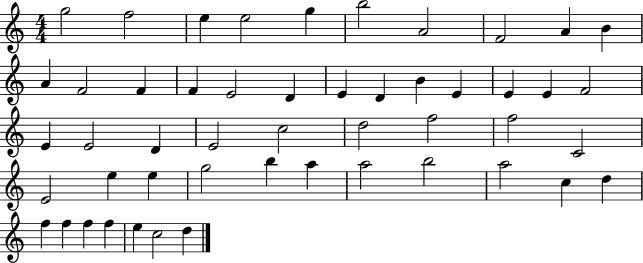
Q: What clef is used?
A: treble